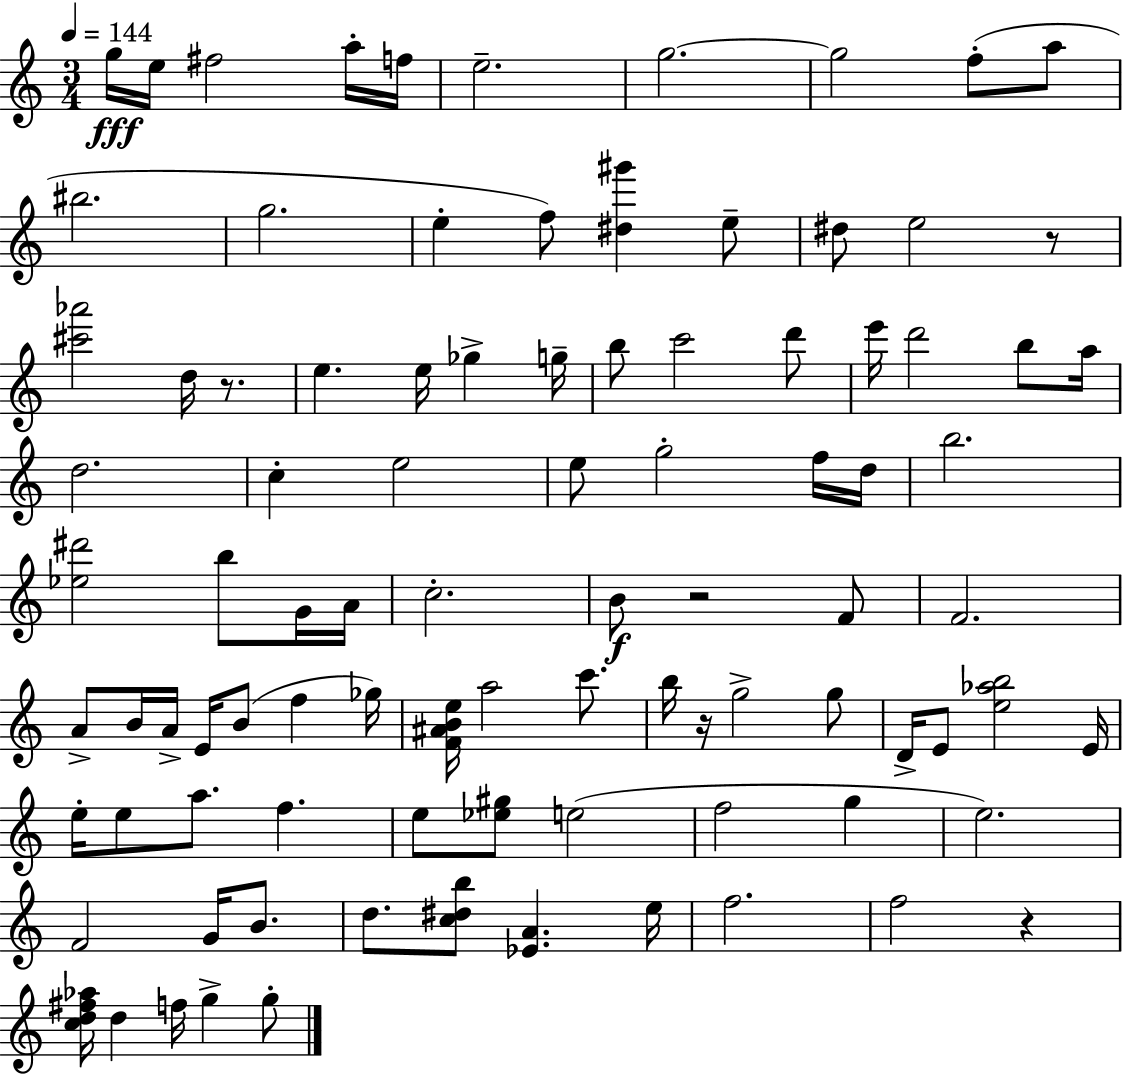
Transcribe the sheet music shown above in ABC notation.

X:1
T:
M:3/4
L:1/8
Q:1/4=144
K:Am
!fff!g/2 e/2 ^f4 .a/2 =f/2 | !tenuto!e6 | g6- | g4 (.f a |
^b6 | g6 | .e2 f) [^d^g']2 !tenuto!e | ^d e4 z |
[^c'_a']4 d/2 z3/2 | e3 e/2 !accent!_g2 !tenuto!=g/2 | b c'4 d' | e'/2 d'4 b a/2 |
d6 | .c2 e4 | e .g4 f/2 d/2 | b6 |
[_e^d']4 b G/2 A/2 | .c6 | !f!B z4 F | F6 |
!accent!A B/2 !accent!A/2 E/2 (B f2 _g/2) | [F^ABe]/2 =a4 c'3/2 | b/2 z/2 !accent!g4 g | !accent!D/2 E [e_ab]4 E/2 |
.e/2 e a3/2 f3 | e [_e^g] (=e4 | f4 g2 | e6) |
F4 G/2 B3/2 | d3/2 [c^db] [_EA]3 =e/2 | f6 | f4 z2 |
[cd^f_a]/2 d2 =f/2 !accent!g2 .g |]